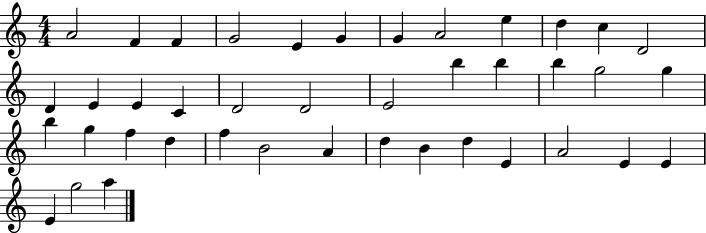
A4/h F4/q F4/q G4/h E4/q G4/q G4/q A4/h E5/q D5/q C5/q D4/h D4/q E4/q E4/q C4/q D4/h D4/h E4/h B5/q B5/q B5/q G5/h G5/q B5/q G5/q F5/q D5/q F5/q B4/h A4/q D5/q B4/q D5/q E4/q A4/h E4/q E4/q E4/q G5/h A5/q